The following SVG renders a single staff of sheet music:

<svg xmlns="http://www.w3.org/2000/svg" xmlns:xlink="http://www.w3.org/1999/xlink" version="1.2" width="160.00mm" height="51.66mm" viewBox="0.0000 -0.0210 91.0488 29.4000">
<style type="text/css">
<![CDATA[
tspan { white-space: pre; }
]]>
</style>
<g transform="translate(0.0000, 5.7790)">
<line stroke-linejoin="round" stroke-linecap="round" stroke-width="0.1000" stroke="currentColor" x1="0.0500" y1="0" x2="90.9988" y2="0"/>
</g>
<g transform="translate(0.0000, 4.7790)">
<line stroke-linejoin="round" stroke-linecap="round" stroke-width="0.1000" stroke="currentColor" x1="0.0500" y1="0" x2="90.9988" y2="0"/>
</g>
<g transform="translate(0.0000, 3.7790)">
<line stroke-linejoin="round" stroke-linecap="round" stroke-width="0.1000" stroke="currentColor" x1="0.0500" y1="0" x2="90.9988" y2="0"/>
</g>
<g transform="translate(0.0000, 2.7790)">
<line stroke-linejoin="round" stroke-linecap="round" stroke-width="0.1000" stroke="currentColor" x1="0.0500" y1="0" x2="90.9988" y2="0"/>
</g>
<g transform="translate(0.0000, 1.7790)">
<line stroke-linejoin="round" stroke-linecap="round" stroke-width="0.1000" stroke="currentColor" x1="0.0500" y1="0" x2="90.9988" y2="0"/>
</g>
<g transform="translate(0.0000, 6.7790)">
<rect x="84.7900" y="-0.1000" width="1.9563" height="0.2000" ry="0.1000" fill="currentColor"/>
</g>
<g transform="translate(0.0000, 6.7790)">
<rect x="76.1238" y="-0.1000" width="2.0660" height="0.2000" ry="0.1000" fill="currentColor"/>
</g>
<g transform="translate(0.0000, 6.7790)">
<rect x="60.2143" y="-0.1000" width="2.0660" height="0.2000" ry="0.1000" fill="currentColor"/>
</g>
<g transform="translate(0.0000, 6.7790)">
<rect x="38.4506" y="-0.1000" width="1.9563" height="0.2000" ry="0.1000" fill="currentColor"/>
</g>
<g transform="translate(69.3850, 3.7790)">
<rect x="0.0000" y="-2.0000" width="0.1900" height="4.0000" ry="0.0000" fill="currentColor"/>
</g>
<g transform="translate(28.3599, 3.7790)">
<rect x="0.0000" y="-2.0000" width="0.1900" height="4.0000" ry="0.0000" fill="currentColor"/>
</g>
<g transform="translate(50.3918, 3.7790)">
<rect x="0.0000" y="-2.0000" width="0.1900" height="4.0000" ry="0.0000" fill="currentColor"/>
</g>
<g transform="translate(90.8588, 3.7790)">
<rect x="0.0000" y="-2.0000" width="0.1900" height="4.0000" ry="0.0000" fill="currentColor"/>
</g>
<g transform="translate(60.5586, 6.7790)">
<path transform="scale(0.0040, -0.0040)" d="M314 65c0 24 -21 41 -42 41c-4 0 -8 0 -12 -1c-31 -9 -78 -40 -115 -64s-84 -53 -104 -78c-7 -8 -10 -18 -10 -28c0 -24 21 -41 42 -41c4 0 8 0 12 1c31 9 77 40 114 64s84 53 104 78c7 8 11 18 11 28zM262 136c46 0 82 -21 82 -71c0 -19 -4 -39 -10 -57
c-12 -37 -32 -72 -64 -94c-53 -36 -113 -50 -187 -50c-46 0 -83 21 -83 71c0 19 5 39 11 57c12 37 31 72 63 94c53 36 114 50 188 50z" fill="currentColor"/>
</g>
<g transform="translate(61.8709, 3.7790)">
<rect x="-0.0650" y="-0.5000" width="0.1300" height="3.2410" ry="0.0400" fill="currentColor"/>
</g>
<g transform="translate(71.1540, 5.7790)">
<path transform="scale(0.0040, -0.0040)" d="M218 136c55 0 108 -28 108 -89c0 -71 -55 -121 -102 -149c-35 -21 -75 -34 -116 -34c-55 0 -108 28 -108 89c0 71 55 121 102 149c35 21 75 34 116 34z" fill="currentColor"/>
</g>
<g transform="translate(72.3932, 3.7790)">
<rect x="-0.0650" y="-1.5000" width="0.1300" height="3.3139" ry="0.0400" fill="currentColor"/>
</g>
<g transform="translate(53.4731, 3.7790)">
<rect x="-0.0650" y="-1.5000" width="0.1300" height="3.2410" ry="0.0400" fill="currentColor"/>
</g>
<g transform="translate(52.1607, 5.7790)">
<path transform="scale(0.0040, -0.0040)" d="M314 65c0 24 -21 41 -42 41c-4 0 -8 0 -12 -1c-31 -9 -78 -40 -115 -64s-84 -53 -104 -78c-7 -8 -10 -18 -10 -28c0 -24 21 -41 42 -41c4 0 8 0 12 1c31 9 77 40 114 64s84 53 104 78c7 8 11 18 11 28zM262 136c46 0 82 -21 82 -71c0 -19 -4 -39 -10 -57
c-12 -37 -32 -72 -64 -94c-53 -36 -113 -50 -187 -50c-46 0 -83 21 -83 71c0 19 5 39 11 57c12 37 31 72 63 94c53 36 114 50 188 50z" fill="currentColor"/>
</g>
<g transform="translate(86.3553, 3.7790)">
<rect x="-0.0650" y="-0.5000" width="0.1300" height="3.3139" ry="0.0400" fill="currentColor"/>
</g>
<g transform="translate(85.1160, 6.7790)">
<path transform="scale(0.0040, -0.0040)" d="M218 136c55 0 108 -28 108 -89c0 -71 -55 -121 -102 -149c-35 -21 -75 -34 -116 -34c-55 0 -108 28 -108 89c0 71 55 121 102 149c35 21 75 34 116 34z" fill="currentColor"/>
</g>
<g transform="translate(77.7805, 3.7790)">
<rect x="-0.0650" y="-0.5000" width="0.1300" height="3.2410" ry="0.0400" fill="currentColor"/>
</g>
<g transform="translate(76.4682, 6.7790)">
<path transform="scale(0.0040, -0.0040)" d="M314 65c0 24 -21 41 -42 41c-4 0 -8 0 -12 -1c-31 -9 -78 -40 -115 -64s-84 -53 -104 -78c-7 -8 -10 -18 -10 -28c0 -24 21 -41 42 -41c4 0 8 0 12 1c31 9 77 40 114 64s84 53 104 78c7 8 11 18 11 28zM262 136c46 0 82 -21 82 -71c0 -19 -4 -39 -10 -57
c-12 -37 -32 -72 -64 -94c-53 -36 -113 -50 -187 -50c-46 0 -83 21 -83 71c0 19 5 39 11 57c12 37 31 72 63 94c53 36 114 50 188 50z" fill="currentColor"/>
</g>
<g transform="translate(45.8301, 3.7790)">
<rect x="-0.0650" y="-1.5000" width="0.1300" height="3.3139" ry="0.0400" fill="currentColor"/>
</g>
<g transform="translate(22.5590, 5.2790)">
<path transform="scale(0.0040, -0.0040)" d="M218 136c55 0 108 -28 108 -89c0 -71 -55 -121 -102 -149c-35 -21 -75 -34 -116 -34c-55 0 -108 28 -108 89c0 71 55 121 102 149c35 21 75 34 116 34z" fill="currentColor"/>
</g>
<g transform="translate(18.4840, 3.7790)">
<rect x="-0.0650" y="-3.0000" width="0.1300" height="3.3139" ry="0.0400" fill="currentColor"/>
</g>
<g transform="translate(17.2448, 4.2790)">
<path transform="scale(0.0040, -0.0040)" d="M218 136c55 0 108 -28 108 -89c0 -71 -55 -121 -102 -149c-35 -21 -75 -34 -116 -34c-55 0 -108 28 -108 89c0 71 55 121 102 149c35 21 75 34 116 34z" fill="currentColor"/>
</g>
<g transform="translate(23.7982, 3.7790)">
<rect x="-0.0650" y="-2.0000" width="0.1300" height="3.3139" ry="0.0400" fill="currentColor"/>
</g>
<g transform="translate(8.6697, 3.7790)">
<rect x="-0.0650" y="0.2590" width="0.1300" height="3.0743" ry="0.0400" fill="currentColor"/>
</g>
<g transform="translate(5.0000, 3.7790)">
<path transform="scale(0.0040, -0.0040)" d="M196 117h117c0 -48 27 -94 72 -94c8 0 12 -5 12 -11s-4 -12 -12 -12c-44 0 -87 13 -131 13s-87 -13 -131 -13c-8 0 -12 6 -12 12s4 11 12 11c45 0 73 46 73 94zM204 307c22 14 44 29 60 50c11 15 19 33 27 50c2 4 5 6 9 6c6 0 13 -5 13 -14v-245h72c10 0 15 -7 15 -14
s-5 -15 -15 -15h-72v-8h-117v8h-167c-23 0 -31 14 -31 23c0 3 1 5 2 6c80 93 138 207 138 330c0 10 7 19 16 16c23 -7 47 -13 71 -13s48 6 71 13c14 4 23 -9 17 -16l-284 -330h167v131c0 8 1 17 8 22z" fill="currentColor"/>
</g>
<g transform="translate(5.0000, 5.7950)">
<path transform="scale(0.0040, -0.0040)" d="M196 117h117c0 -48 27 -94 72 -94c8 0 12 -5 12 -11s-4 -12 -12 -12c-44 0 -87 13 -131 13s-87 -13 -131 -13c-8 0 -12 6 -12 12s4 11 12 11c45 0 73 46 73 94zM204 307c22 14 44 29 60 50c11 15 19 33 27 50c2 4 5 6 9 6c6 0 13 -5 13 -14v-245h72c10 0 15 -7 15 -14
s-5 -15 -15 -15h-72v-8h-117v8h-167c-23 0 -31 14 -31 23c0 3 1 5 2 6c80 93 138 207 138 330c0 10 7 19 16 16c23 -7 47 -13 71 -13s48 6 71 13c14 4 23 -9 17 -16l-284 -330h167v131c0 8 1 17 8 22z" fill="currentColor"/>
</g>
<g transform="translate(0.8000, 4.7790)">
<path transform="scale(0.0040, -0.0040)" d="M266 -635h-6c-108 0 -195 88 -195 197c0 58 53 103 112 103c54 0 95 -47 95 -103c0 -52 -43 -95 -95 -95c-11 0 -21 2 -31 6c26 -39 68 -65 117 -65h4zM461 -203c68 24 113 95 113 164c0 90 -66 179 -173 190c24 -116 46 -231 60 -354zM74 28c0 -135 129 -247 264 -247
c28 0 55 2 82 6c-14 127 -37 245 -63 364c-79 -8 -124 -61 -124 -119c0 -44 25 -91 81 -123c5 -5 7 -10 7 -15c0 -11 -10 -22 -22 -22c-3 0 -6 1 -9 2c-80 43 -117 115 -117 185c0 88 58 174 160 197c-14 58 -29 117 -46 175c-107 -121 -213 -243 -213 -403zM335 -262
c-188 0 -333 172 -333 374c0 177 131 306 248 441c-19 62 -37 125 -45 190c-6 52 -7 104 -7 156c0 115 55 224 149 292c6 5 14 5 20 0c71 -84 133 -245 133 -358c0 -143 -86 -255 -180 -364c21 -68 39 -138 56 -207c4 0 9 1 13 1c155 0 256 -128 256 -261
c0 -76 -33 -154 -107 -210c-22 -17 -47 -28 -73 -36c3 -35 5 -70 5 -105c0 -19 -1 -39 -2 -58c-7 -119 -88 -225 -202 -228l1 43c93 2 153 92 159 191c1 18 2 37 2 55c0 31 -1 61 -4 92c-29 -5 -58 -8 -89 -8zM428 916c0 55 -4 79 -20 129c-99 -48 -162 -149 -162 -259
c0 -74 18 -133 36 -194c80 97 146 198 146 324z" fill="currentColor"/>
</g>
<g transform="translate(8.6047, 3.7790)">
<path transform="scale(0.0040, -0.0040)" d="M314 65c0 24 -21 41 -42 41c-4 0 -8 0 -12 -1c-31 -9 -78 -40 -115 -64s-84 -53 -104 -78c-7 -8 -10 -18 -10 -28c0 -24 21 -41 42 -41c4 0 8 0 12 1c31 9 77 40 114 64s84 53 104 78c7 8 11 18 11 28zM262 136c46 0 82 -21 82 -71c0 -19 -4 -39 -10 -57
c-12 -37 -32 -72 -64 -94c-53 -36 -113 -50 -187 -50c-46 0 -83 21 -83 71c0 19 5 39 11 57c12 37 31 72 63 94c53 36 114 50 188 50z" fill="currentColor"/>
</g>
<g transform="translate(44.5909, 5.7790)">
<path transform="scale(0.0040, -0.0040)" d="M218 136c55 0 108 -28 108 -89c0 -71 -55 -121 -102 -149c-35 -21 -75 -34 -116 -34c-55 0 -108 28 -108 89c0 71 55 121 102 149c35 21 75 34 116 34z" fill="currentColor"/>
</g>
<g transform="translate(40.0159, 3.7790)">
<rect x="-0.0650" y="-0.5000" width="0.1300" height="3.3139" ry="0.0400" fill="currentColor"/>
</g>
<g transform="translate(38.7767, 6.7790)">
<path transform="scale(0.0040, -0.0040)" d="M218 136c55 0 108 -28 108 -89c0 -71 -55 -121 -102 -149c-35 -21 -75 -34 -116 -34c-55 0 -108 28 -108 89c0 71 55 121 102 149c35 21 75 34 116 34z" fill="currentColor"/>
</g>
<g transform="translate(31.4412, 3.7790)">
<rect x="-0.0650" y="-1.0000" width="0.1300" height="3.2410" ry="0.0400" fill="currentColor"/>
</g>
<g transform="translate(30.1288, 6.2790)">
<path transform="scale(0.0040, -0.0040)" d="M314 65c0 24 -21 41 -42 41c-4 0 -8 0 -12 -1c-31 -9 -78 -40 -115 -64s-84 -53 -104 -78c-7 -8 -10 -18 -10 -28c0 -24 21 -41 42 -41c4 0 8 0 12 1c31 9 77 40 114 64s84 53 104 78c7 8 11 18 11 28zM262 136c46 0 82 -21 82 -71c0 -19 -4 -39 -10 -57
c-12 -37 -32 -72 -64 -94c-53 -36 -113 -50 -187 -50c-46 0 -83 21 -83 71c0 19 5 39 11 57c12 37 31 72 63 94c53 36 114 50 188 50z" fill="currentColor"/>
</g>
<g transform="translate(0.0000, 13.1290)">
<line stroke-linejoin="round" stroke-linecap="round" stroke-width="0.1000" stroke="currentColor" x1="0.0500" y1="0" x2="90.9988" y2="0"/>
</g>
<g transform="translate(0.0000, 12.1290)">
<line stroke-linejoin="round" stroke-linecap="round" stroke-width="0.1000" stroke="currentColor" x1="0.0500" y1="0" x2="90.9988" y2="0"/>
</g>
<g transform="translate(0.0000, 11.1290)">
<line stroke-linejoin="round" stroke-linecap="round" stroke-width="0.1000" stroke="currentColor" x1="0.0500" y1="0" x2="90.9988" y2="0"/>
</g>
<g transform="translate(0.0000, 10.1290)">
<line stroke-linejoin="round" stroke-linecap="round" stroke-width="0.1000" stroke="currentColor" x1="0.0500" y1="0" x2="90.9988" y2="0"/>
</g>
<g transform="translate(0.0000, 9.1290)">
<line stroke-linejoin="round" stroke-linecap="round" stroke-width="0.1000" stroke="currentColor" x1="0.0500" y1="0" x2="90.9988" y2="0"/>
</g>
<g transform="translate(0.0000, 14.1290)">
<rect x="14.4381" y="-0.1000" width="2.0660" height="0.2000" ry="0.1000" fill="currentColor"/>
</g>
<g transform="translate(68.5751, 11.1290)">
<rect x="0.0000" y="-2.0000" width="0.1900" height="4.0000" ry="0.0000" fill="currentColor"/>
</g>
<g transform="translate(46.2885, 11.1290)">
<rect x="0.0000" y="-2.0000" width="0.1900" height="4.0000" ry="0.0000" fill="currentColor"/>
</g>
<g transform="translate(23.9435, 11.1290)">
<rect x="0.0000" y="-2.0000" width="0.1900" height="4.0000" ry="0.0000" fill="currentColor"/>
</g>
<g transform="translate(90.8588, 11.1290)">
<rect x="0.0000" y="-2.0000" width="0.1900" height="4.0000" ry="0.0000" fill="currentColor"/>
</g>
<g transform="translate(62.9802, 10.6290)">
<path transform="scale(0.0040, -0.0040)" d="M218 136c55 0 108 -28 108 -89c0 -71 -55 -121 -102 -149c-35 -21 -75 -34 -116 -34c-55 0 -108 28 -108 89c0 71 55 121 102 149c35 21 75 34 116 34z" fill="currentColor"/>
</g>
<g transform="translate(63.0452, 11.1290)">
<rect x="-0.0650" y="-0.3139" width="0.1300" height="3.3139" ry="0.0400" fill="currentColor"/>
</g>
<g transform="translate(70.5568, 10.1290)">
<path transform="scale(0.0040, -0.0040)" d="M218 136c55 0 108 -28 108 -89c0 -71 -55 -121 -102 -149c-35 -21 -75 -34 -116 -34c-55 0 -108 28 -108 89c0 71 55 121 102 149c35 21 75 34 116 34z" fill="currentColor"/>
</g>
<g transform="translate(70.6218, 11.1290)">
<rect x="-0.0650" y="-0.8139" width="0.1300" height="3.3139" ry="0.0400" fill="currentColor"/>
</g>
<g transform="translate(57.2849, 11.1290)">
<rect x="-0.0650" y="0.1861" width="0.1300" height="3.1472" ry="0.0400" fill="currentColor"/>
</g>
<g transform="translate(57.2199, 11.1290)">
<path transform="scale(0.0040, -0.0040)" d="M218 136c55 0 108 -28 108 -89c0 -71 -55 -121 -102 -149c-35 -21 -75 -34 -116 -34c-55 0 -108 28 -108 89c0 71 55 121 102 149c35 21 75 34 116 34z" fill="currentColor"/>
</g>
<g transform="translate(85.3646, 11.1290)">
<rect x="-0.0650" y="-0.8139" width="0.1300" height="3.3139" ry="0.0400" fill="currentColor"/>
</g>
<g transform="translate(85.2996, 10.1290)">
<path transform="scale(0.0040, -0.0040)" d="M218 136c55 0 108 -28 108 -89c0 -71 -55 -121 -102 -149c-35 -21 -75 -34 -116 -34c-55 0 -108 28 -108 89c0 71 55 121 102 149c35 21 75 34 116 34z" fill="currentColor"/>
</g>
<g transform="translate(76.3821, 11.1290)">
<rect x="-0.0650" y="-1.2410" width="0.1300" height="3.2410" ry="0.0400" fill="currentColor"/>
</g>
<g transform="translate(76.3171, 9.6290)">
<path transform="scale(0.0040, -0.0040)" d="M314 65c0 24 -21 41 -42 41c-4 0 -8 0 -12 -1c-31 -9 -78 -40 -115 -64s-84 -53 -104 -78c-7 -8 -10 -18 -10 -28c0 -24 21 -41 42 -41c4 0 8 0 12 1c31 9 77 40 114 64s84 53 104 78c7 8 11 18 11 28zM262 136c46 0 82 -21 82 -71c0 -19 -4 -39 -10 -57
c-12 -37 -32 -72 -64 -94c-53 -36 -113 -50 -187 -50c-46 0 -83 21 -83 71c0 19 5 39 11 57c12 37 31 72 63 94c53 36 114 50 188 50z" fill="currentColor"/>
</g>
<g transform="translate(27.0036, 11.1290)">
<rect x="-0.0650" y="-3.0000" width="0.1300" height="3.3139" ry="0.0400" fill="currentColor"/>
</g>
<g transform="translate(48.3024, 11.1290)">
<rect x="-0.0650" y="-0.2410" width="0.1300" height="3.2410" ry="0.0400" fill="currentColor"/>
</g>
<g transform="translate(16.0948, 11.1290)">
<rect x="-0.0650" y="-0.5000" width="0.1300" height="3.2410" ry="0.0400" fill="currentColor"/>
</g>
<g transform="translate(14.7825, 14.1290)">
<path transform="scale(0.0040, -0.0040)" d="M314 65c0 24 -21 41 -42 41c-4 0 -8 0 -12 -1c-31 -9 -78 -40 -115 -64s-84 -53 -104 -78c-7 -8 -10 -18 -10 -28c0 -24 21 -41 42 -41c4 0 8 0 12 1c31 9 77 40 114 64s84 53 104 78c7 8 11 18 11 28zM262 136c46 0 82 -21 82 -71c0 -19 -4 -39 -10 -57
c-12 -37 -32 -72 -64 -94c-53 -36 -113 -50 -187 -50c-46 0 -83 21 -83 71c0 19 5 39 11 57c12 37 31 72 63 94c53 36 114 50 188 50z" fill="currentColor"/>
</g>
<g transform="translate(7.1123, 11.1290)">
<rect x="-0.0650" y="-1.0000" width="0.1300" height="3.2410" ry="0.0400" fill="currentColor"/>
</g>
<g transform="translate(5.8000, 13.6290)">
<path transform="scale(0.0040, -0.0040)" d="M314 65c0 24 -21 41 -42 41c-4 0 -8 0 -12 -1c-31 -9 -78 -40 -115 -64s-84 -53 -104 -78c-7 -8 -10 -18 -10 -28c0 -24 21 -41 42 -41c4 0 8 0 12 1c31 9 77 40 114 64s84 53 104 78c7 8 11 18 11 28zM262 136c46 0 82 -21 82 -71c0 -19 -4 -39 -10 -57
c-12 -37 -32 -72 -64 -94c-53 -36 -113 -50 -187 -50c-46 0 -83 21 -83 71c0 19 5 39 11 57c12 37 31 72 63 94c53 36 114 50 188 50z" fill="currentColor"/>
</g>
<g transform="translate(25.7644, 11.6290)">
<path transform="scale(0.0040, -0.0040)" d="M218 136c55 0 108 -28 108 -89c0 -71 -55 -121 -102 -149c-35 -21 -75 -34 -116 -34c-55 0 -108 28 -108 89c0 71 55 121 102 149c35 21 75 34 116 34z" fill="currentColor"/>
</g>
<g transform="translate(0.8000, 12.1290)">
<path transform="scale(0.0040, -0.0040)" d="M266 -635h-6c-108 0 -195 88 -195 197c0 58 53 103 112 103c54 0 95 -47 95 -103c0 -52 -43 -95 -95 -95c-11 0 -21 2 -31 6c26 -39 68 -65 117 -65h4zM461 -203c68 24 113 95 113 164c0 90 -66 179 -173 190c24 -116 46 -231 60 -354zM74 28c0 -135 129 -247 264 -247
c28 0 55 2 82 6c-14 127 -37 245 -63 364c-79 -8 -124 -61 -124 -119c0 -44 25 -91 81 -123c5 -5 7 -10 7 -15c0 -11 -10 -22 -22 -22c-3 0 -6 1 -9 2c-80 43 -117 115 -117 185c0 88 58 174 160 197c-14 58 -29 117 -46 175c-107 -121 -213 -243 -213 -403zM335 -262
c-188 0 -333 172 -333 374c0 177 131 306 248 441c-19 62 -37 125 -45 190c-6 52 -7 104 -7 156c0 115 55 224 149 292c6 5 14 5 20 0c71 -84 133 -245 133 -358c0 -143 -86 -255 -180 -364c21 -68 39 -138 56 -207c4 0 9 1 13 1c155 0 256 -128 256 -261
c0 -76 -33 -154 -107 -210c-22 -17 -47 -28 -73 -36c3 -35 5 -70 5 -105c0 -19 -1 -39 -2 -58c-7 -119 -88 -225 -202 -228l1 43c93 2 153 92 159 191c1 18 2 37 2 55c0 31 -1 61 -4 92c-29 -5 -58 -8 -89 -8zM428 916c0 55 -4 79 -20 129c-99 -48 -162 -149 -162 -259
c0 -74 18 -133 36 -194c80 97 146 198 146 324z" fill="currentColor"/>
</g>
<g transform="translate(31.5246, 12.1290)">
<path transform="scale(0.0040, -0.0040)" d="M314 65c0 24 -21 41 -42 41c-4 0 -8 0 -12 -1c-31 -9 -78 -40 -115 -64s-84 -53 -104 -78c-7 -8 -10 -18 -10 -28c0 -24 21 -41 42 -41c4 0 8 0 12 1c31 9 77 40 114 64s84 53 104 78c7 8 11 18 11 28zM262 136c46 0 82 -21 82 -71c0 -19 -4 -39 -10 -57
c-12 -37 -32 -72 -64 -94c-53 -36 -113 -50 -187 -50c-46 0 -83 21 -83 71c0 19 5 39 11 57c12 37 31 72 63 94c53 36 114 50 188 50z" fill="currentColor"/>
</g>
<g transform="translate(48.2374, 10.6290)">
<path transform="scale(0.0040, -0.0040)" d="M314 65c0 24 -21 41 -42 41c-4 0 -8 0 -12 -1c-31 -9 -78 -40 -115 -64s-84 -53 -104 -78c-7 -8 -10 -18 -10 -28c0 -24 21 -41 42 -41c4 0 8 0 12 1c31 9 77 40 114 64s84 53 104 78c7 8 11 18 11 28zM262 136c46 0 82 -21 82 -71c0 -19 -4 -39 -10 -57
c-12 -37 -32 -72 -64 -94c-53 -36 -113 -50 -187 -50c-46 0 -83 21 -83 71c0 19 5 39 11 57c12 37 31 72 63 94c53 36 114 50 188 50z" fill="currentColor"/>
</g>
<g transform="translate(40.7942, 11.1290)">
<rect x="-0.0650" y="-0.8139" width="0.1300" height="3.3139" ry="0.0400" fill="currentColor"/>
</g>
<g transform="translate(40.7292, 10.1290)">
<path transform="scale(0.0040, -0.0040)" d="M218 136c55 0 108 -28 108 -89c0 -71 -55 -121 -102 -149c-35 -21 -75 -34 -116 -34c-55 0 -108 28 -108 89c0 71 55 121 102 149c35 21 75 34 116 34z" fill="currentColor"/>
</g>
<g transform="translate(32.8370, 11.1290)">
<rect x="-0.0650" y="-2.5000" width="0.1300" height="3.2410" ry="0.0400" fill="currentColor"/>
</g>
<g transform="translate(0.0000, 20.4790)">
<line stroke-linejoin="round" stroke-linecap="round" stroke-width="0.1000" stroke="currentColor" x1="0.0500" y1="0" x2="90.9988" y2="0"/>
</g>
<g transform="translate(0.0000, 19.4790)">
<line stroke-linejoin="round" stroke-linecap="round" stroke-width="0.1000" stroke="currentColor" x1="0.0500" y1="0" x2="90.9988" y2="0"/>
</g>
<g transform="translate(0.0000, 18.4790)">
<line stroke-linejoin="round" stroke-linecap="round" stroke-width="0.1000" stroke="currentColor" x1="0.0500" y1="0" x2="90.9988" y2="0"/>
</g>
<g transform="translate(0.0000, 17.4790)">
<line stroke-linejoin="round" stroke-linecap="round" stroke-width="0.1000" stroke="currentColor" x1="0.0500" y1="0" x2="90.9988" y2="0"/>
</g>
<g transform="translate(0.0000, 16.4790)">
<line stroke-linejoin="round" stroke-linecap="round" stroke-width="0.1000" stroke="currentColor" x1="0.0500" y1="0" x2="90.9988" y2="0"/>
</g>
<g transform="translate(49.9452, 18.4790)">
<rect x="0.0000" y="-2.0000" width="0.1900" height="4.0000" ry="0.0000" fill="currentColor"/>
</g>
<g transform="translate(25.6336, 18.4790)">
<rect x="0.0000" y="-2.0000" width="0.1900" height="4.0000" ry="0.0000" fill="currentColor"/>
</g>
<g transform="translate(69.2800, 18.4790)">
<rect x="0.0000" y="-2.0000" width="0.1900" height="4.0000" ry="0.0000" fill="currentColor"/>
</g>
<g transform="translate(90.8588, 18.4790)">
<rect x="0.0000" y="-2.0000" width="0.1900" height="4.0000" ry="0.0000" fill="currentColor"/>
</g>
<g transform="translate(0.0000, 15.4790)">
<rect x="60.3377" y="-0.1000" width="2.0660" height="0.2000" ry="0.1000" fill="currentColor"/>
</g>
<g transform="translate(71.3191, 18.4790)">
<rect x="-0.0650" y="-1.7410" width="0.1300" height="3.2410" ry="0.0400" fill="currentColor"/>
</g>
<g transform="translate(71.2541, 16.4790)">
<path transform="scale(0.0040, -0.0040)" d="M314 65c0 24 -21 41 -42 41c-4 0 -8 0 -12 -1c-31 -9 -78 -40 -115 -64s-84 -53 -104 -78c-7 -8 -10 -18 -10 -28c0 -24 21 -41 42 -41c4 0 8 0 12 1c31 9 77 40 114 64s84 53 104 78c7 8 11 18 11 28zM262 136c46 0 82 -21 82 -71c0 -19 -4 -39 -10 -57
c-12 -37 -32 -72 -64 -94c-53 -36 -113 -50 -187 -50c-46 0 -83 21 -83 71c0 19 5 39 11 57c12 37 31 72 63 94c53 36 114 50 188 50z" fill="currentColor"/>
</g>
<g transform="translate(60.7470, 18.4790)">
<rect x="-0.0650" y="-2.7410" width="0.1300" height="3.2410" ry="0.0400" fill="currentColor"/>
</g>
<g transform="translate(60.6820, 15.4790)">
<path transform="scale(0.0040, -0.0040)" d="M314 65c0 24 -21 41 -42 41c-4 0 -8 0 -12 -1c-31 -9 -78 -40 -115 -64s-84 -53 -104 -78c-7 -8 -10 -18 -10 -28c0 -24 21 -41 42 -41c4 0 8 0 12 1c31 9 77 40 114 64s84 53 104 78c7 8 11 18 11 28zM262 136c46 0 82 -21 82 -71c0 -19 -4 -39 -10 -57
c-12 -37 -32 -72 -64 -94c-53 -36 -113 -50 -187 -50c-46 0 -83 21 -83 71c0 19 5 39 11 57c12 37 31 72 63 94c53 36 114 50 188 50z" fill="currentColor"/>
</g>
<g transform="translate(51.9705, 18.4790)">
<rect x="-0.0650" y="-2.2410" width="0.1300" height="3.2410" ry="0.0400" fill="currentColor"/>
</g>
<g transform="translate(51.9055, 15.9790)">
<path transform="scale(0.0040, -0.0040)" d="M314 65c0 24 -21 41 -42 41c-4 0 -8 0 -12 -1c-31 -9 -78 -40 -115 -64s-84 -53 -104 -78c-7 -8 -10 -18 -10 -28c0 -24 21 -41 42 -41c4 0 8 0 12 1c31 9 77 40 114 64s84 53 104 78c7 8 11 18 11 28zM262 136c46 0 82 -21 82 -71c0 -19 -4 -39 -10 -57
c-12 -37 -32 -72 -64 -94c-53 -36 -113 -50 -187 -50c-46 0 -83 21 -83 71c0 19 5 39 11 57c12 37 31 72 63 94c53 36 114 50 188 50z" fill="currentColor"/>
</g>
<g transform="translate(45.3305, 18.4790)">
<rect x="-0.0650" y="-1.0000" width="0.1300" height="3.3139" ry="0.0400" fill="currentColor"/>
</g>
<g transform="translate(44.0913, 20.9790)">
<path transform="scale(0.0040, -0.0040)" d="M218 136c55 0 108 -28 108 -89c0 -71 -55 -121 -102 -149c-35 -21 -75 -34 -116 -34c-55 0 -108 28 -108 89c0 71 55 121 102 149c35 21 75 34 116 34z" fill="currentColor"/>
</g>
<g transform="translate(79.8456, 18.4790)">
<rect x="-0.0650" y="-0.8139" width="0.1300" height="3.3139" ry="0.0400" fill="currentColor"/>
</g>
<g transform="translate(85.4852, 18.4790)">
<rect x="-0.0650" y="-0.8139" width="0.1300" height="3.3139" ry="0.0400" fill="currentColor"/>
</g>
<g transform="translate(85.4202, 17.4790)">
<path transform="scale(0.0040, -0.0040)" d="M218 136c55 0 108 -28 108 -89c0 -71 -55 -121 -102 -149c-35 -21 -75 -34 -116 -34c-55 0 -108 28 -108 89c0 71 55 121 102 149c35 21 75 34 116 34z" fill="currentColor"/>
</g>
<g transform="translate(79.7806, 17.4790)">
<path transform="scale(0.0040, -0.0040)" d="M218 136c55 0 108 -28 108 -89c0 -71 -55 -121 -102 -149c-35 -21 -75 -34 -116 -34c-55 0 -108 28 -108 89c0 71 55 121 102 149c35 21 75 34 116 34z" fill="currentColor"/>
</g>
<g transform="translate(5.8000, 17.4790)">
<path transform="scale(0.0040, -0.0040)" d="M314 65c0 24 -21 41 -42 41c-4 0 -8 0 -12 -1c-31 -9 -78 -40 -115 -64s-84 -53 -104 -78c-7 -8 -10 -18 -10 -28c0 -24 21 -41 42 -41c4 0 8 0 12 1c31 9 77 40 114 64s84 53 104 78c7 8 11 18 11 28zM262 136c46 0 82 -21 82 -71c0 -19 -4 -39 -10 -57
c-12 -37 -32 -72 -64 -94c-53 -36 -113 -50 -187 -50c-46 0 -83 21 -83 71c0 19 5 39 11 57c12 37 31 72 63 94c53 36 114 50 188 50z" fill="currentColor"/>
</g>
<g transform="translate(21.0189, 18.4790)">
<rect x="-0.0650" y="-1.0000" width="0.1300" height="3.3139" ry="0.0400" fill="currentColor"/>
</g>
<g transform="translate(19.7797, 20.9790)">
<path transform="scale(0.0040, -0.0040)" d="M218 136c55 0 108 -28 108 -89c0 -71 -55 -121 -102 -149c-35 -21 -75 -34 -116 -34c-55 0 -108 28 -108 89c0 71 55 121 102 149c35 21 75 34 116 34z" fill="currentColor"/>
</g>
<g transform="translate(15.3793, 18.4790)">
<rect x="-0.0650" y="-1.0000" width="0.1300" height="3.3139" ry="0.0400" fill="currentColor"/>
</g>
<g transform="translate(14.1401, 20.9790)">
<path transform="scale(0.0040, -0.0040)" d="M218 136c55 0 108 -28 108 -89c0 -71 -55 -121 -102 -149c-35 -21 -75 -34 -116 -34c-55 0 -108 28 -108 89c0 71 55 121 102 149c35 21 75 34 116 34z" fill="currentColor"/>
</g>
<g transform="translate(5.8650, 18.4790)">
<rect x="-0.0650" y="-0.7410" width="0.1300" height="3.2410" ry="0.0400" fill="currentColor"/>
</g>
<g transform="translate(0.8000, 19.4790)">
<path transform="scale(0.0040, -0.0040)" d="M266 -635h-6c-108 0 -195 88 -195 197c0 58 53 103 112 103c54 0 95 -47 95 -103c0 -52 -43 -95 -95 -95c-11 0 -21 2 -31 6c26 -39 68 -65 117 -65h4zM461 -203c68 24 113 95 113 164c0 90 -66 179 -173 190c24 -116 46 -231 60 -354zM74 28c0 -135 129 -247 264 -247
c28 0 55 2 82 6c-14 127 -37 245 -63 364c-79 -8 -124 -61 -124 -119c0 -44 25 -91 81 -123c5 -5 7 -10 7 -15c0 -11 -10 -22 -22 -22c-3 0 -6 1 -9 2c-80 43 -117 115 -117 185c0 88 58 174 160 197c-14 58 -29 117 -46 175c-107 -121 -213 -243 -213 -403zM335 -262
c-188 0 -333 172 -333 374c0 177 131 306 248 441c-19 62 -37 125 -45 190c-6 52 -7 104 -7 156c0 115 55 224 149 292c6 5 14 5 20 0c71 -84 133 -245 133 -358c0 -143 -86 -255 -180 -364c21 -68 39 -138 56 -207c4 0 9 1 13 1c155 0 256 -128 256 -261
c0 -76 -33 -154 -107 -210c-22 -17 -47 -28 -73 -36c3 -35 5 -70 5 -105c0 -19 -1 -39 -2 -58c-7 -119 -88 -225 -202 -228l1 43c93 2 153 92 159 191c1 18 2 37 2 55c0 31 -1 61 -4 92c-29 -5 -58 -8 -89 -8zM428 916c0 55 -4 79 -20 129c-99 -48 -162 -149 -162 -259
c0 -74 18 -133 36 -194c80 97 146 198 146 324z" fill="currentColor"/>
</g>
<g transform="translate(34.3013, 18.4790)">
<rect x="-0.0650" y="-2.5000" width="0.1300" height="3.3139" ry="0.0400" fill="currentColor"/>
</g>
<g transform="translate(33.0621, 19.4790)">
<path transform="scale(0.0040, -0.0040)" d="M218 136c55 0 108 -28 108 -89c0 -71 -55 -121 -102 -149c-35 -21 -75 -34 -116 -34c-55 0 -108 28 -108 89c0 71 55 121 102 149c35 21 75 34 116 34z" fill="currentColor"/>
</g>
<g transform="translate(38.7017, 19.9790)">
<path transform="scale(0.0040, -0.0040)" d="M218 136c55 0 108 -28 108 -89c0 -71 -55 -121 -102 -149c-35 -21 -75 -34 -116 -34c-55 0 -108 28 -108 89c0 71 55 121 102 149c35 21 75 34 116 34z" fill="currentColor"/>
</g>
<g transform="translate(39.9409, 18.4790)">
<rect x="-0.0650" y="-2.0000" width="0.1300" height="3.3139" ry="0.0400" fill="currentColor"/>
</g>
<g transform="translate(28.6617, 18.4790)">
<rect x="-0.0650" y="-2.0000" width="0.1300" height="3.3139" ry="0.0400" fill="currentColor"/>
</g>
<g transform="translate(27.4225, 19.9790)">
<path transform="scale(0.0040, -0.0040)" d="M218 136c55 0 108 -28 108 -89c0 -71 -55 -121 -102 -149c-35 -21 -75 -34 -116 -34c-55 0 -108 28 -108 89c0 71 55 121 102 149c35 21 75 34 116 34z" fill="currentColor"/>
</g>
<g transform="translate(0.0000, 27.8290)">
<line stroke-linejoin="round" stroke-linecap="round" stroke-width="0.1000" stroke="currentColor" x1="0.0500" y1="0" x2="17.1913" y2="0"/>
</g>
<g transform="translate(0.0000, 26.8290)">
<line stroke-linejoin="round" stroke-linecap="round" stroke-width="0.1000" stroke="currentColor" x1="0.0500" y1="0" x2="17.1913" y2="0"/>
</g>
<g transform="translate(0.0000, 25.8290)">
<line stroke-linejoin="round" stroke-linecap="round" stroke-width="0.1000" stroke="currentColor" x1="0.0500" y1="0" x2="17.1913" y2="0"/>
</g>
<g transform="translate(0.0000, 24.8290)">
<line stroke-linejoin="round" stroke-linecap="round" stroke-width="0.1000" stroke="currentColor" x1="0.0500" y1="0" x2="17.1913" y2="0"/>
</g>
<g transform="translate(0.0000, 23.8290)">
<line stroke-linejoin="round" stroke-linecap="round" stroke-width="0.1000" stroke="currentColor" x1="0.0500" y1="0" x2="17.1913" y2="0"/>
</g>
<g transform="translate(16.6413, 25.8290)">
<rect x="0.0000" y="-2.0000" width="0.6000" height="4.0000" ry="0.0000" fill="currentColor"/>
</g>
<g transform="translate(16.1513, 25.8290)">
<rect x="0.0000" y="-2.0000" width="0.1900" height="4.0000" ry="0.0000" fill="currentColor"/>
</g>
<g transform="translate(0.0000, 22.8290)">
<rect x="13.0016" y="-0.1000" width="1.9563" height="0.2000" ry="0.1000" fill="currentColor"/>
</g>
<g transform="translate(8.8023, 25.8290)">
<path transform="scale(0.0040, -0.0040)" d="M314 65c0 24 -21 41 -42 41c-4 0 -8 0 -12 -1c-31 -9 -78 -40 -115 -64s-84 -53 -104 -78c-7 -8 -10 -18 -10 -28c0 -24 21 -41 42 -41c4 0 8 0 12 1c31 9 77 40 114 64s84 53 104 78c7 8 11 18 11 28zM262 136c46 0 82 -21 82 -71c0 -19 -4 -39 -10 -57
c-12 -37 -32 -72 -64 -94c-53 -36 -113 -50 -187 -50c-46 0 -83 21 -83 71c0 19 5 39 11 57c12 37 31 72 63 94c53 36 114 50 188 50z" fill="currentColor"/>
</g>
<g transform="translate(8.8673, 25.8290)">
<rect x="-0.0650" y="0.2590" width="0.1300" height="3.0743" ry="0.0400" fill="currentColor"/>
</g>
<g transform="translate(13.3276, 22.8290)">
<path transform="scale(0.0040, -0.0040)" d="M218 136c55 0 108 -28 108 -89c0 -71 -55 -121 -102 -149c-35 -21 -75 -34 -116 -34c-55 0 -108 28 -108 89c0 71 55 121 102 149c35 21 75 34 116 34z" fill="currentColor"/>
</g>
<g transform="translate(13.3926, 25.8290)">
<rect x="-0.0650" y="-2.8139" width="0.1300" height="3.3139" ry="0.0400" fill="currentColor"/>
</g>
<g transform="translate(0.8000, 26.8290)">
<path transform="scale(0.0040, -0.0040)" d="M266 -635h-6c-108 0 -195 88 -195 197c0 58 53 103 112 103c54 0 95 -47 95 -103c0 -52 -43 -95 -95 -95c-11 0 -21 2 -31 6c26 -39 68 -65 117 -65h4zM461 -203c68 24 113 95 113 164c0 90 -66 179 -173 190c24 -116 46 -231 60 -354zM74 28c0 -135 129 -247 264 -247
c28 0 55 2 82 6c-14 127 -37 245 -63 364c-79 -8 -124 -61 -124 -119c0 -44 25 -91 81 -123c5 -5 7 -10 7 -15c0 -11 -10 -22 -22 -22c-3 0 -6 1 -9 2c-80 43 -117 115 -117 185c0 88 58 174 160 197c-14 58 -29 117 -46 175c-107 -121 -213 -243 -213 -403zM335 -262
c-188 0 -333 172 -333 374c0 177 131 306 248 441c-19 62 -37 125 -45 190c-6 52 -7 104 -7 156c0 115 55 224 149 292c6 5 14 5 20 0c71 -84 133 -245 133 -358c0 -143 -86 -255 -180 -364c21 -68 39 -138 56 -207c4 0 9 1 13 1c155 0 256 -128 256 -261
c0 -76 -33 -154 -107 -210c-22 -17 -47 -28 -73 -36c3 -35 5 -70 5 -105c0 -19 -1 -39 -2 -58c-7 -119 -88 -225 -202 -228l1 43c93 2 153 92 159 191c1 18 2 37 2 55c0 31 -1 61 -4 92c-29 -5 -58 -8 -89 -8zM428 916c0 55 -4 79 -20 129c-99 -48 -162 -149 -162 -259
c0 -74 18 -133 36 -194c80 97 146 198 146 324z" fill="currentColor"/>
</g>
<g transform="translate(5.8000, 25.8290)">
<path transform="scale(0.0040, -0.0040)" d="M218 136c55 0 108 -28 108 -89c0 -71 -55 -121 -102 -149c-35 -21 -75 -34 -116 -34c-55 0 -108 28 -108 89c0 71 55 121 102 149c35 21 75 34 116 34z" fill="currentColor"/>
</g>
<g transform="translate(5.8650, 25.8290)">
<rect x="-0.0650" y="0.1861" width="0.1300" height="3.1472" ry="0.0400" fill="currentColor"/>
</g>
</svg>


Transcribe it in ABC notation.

X:1
T:
M:4/4
L:1/8
K:C
B4 A2 F2 | D4 C2 E2 | E4 C4 | E2 C4 C2 |
D4 C4 | A2 G4 d2 | c4 B2 c2 | d2 e4 d2 |
d4 D2 D2 | F2 G2 F2 D2 | g4 a4 | f4 d2 d2 |
B2 B4 a2 |]